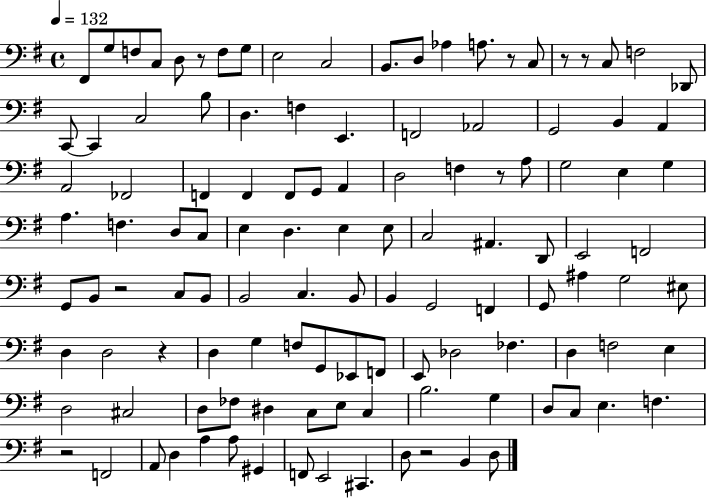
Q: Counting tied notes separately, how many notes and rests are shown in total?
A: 118